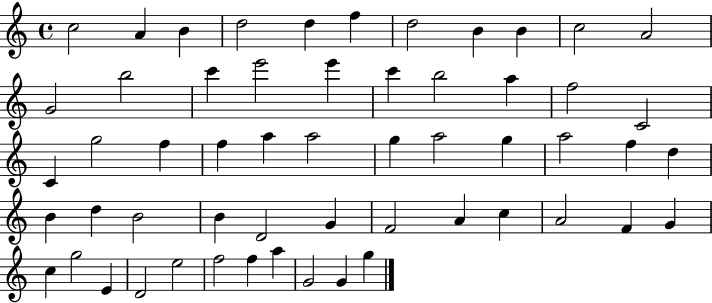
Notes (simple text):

C5/h A4/q B4/q D5/h D5/q F5/q D5/h B4/q B4/q C5/h A4/h G4/h B5/h C6/q E6/h E6/q C6/q B5/h A5/q F5/h C4/h C4/q G5/h F5/q F5/q A5/q A5/h G5/q A5/h G5/q A5/h F5/q D5/q B4/q D5/q B4/h B4/q D4/h G4/q F4/h A4/q C5/q A4/h F4/q G4/q C5/q G5/h E4/q D4/h E5/h F5/h F5/q A5/q G4/h G4/q G5/q